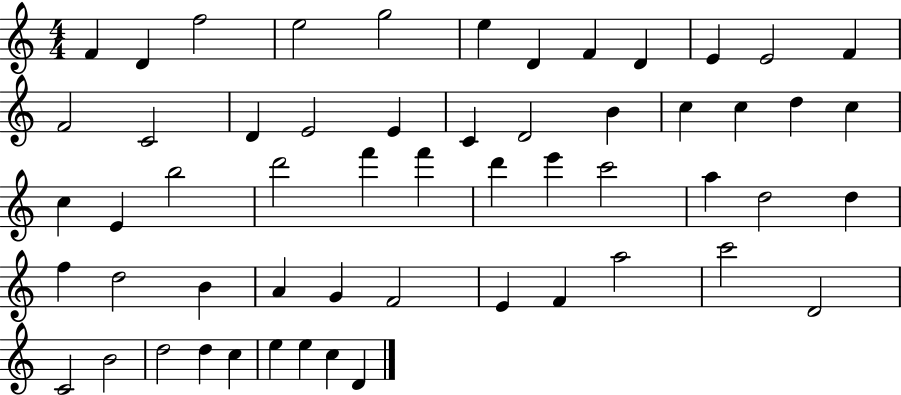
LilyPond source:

{
  \clef treble
  \numericTimeSignature
  \time 4/4
  \key c \major
  f'4 d'4 f''2 | e''2 g''2 | e''4 d'4 f'4 d'4 | e'4 e'2 f'4 | \break f'2 c'2 | d'4 e'2 e'4 | c'4 d'2 b'4 | c''4 c''4 d''4 c''4 | \break c''4 e'4 b''2 | d'''2 f'''4 f'''4 | d'''4 e'''4 c'''2 | a''4 d''2 d''4 | \break f''4 d''2 b'4 | a'4 g'4 f'2 | e'4 f'4 a''2 | c'''2 d'2 | \break c'2 b'2 | d''2 d''4 c''4 | e''4 e''4 c''4 d'4 | \bar "|."
}